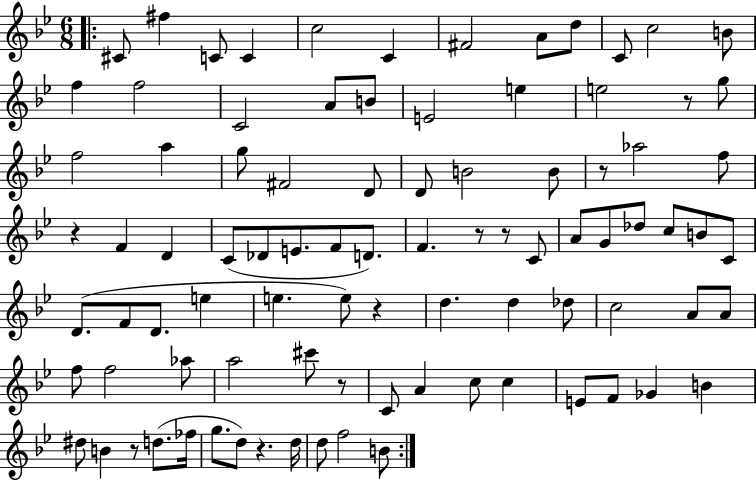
X:1
T:
M:6/8
L:1/8
K:Bb
|: ^C ^f2 =C =C2 | c4 C2 | ^F4 A d | C c4 =B |
f2 f4 | C4 A =B | =E4 =e2 | =e4 z g |
f4 a2 | g ^F4 D | D =B4 =B | z _a4 f |
z2 F2 D2 | (C _D =E3/2 F =D3/2) | F3 z z C | A G _d c =B C |
(D3/2 F D3/2 =e2 | =e3 =e) z2 | d3 d2 _d | c4 A A |
f f4 _a | a4 ^c' z | C A2 c c2 | =E F _G2 =B2 |
^d =B2 z (=d3/2 _f/2 | g3/2 d) z3 d/2 | d f4 =B :|